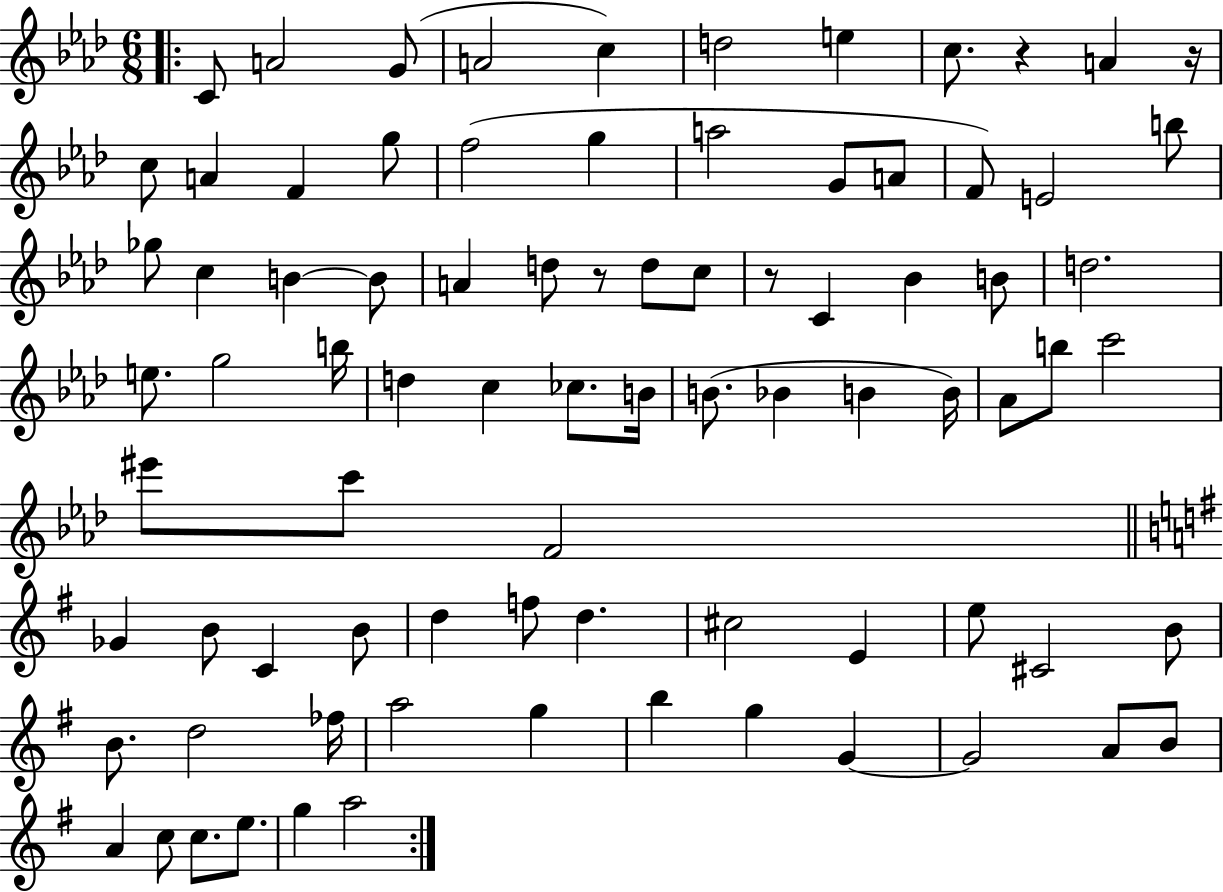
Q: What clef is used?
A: treble